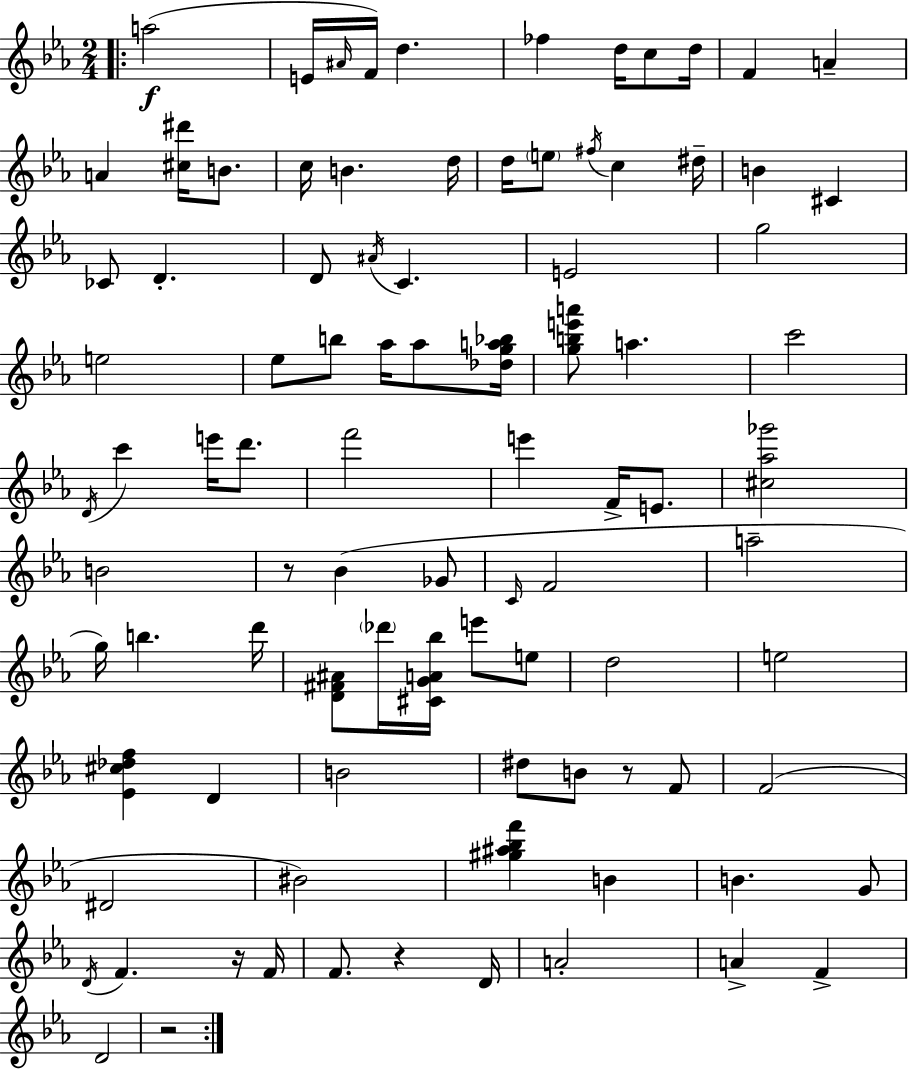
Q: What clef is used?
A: treble